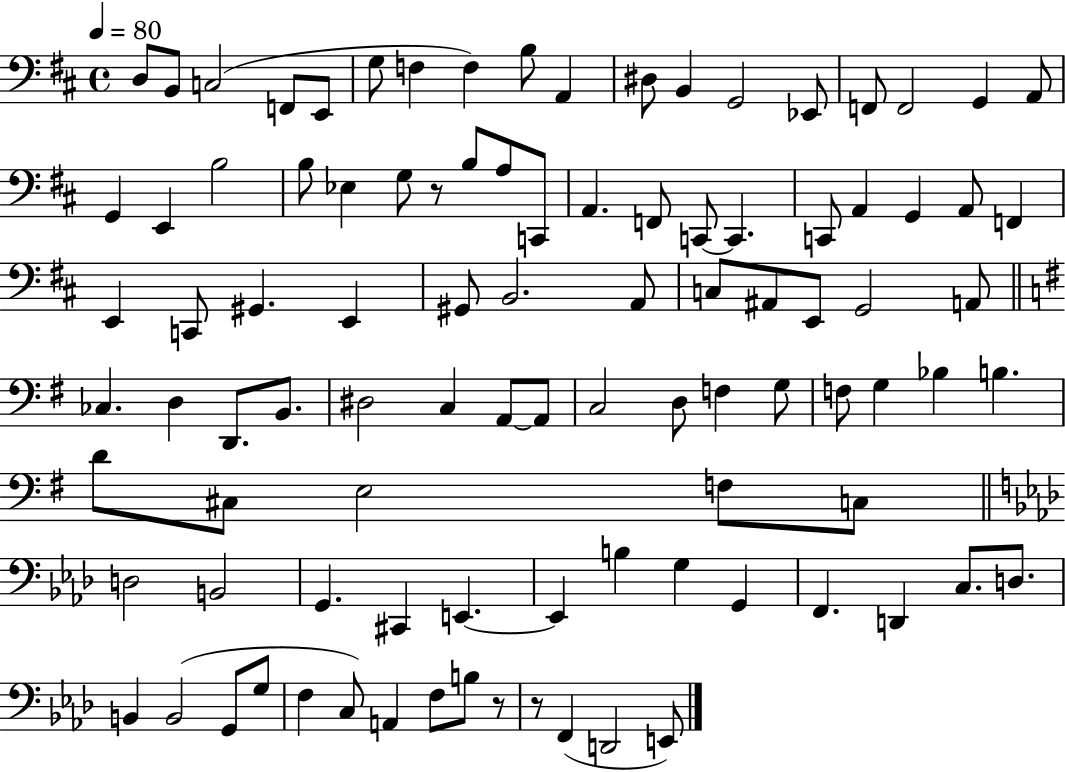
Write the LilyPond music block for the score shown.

{
  \clef bass
  \time 4/4
  \defaultTimeSignature
  \key d \major
  \tempo 4 = 80
  d8 b,8 c2( f,8 e,8 | g8 f4 f4) b8 a,4 | dis8 b,4 g,2 ees,8 | f,8 f,2 g,4 a,8 | \break g,4 e,4 b2 | b8 ees4 g8 r8 b8 a8 c,8 | a,4. f,8 c,8~ c,4. | c,8 a,4 g,4 a,8 f,4 | \break e,4 c,8 gis,4. e,4 | gis,8 b,2. a,8 | c8 ais,8 e,8 g,2 a,8 | \bar "||" \break \key g \major ces4. d4 d,8. b,8. | dis2 c4 a,8~ a,8 | c2 d8 f4 g8 | f8 g4 bes4 b4. | \break d'8 cis8 e2 f8 c8 | \bar "||" \break \key aes \major d2 b,2 | g,4. cis,4 e,4.~ | e,4 b4 g4 g,4 | f,4. d,4 c8. d8. | \break b,4 b,2( g,8 g8 | f4 c8) a,4 f8 b8 r8 | r8 f,4( d,2 e,8) | \bar "|."
}